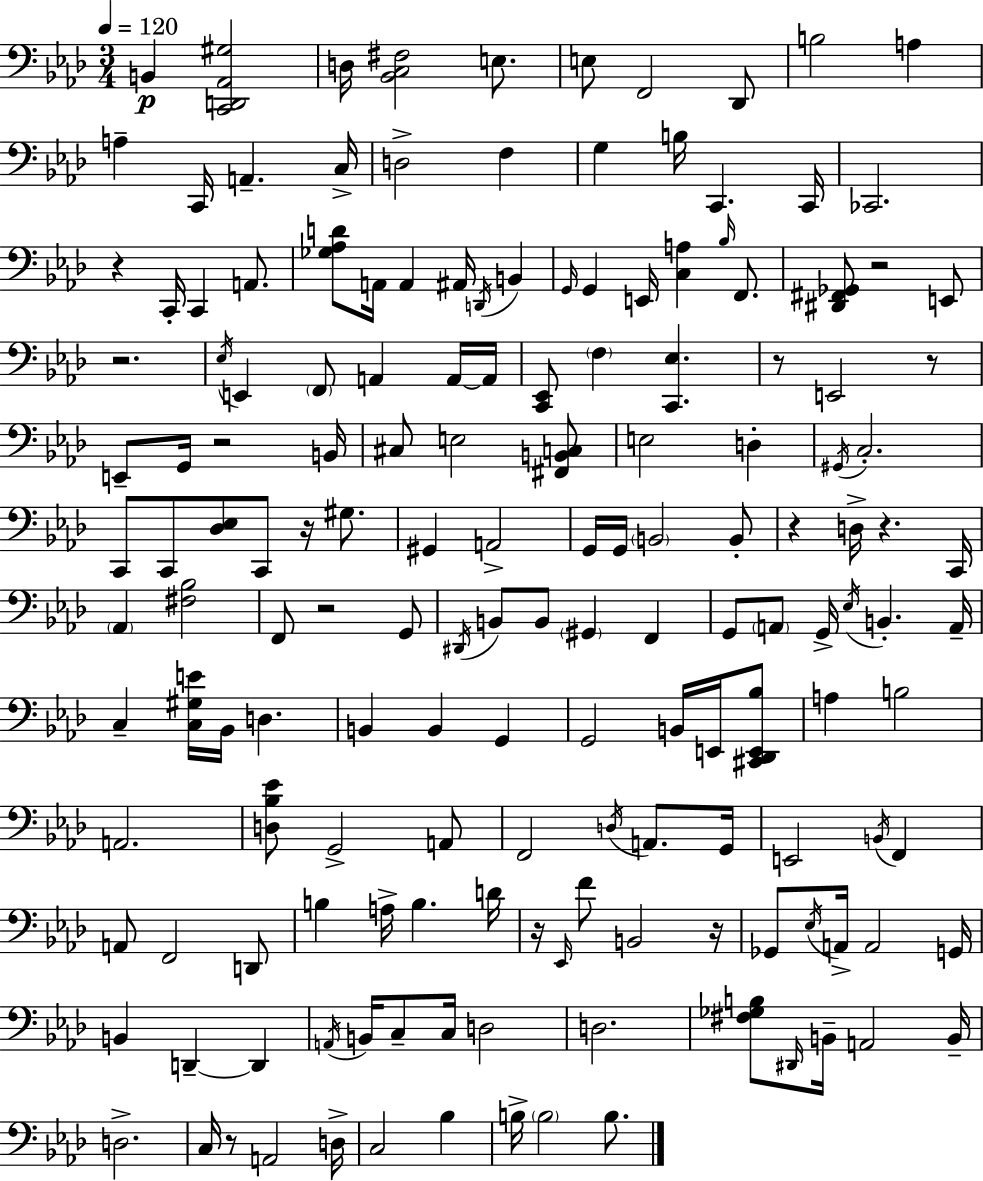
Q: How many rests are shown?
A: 13